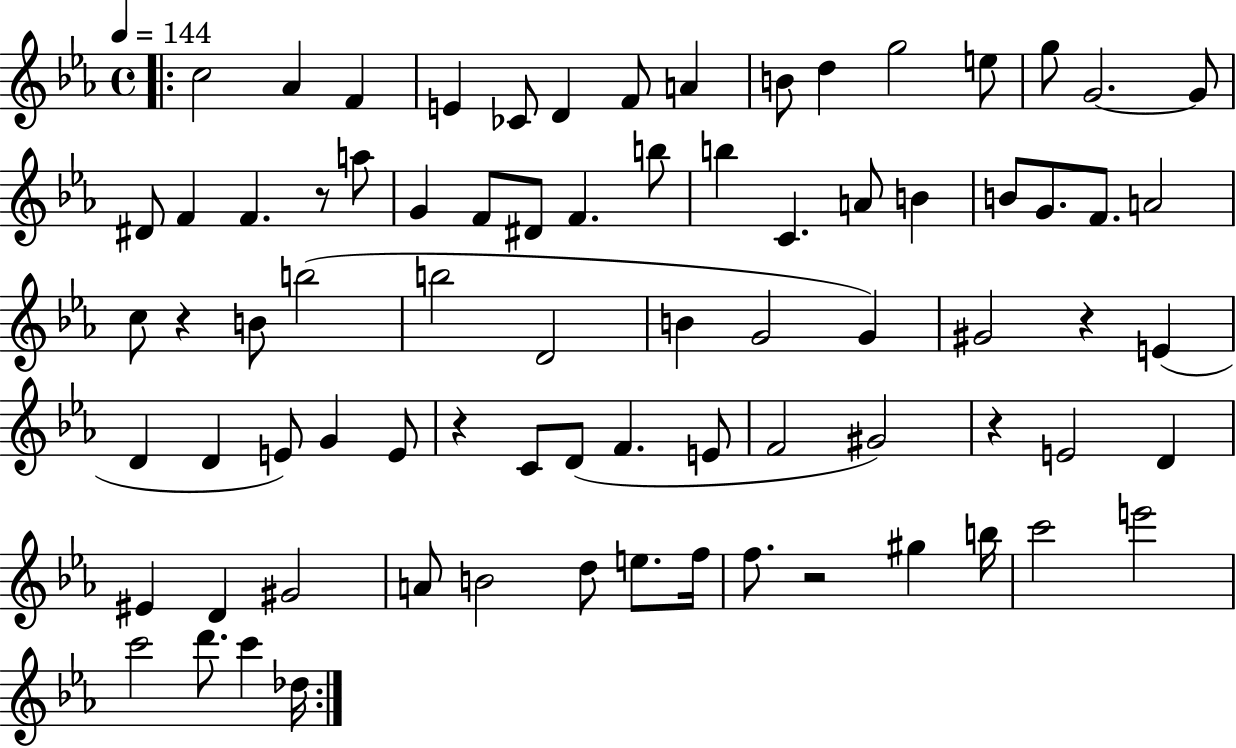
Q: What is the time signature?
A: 4/4